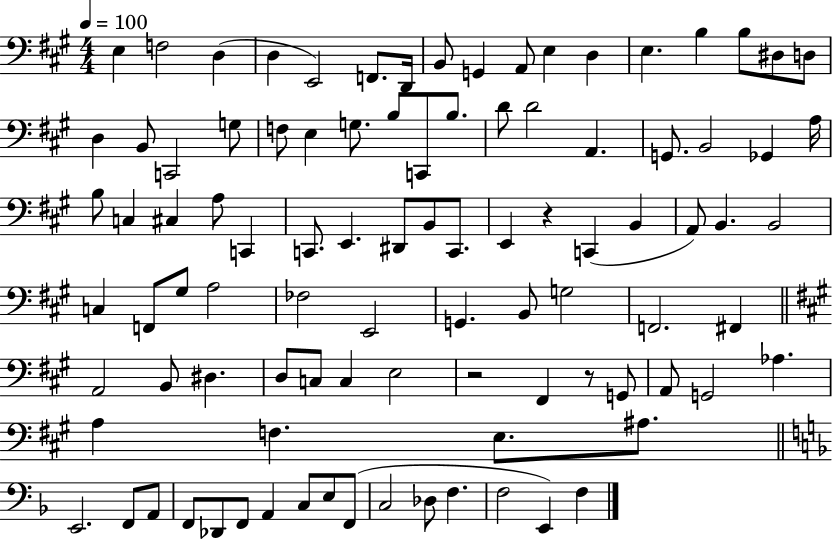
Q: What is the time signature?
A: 4/4